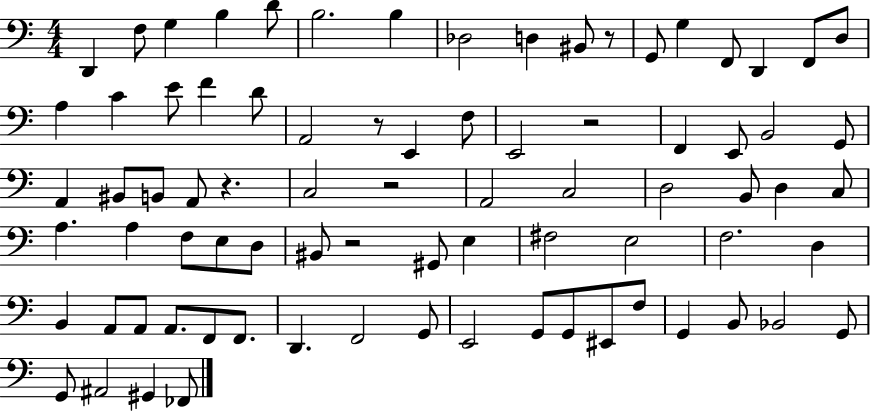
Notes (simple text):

D2/q F3/e G3/q B3/q D4/e B3/h. B3/q Db3/h D3/q B#2/e R/e G2/e G3/q F2/e D2/q F2/e D3/e A3/q C4/q E4/e F4/q D4/e A2/h R/e E2/q F3/e E2/h R/h F2/q E2/e B2/h G2/e A2/q B#2/e B2/e A2/e R/q. C3/h R/h A2/h C3/h D3/h B2/e D3/q C3/e A3/q. A3/q F3/e E3/e D3/e B#2/e R/h G#2/e E3/q F#3/h E3/h F3/h. D3/q B2/q A2/e A2/e A2/e. F2/e F2/e. D2/q. F2/h G2/e E2/h G2/e G2/e E#2/e F3/e G2/q B2/e Bb2/h G2/e G2/e A#2/h G#2/q Fb2/e